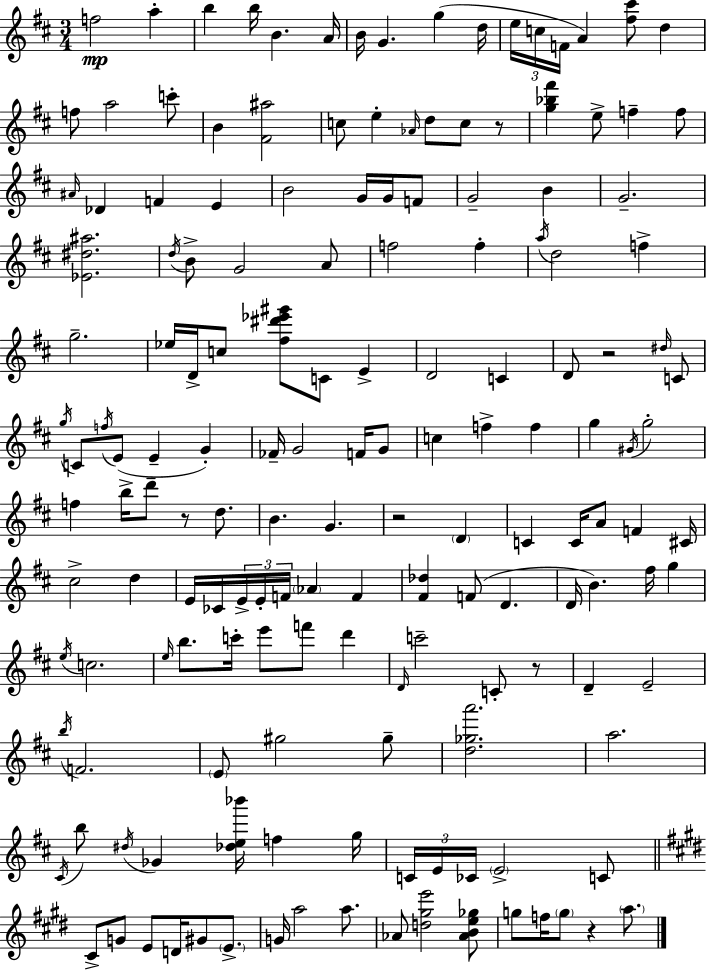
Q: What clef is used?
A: treble